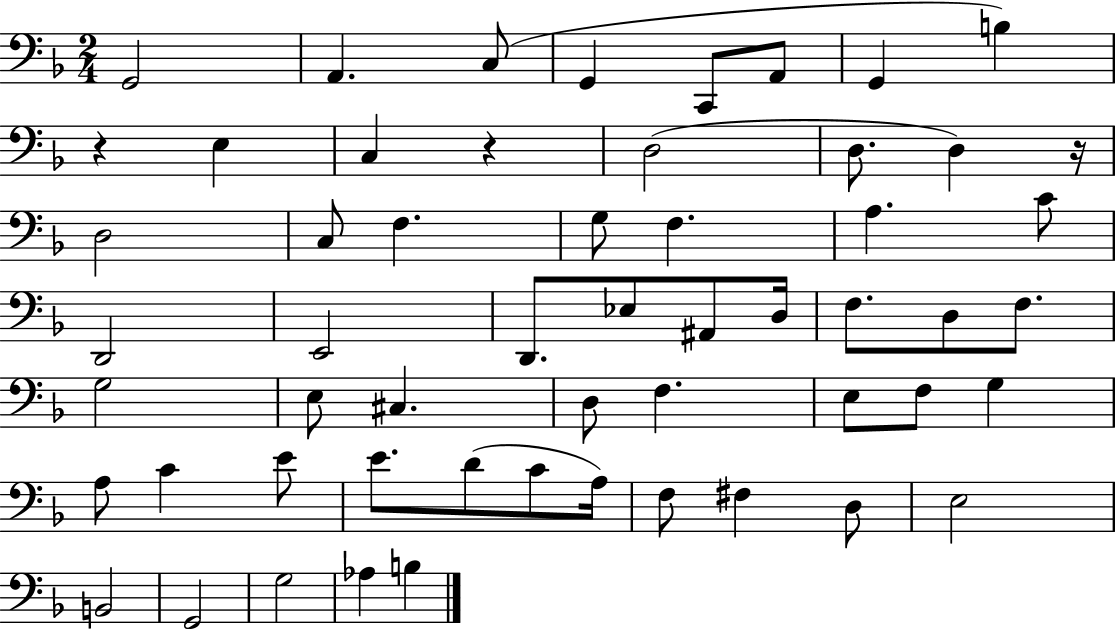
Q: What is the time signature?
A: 2/4